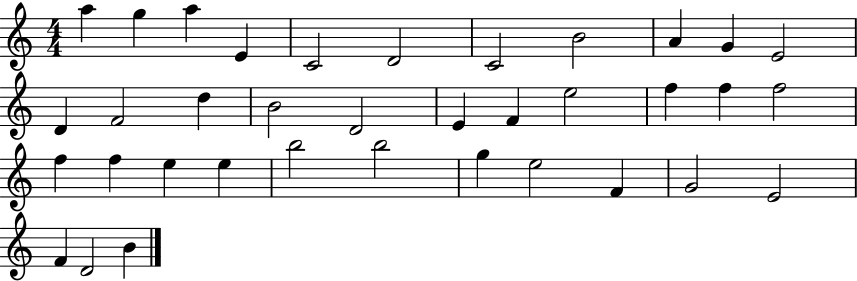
A5/q G5/q A5/q E4/q C4/h D4/h C4/h B4/h A4/q G4/q E4/h D4/q F4/h D5/q B4/h D4/h E4/q F4/q E5/h F5/q F5/q F5/h F5/q F5/q E5/q E5/q B5/h B5/h G5/q E5/h F4/q G4/h E4/h F4/q D4/h B4/q